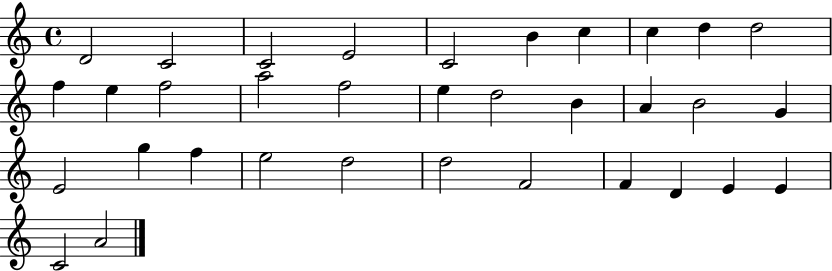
D4/h C4/h C4/h E4/h C4/h B4/q C5/q C5/q D5/q D5/h F5/q E5/q F5/h A5/h F5/h E5/q D5/h B4/q A4/q B4/h G4/q E4/h G5/q F5/q E5/h D5/h D5/h F4/h F4/q D4/q E4/q E4/q C4/h A4/h